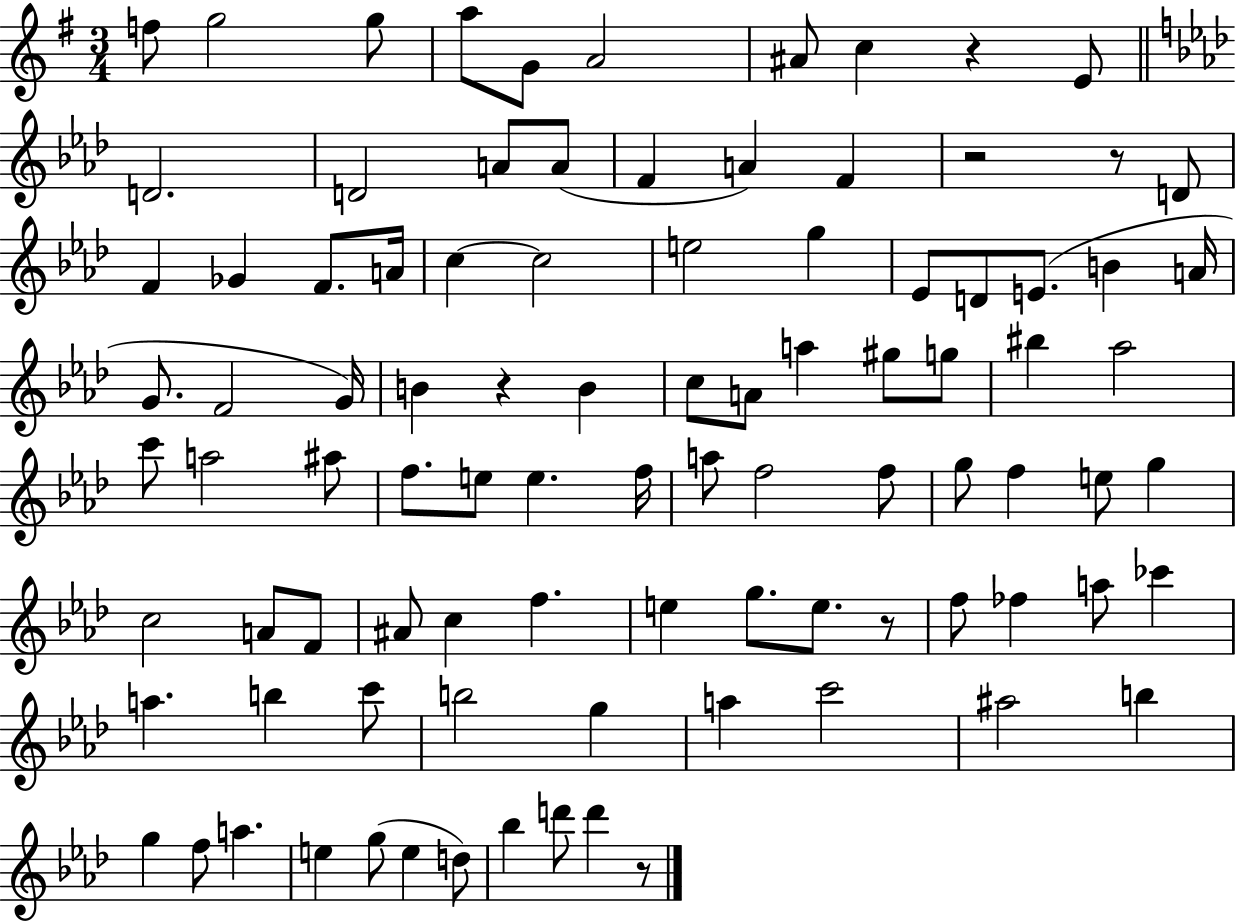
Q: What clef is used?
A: treble